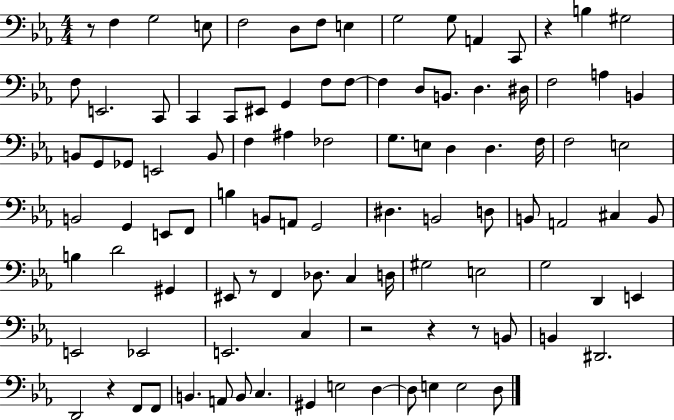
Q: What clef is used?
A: bass